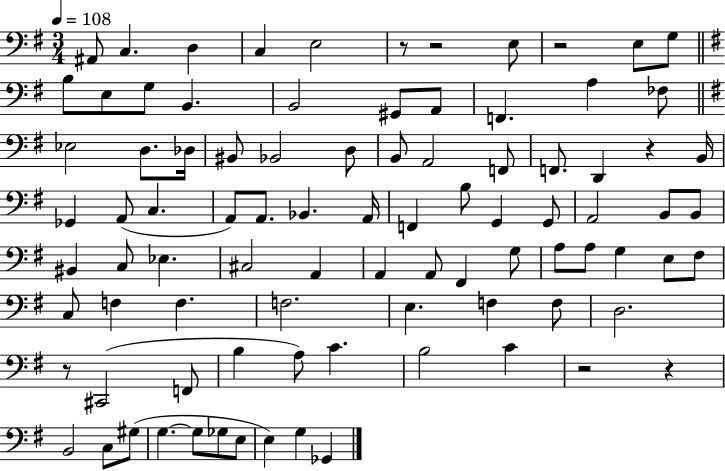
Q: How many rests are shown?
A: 7